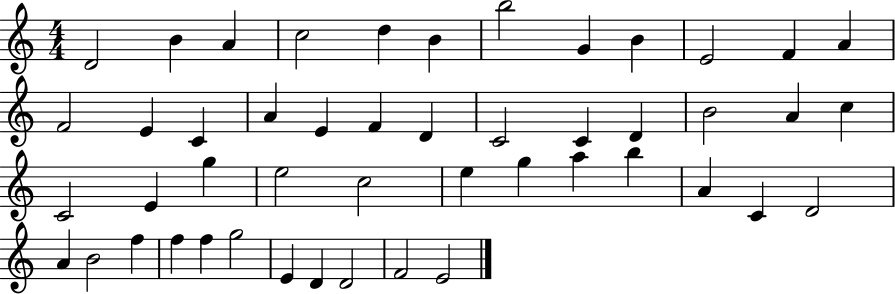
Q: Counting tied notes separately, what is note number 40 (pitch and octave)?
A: F5